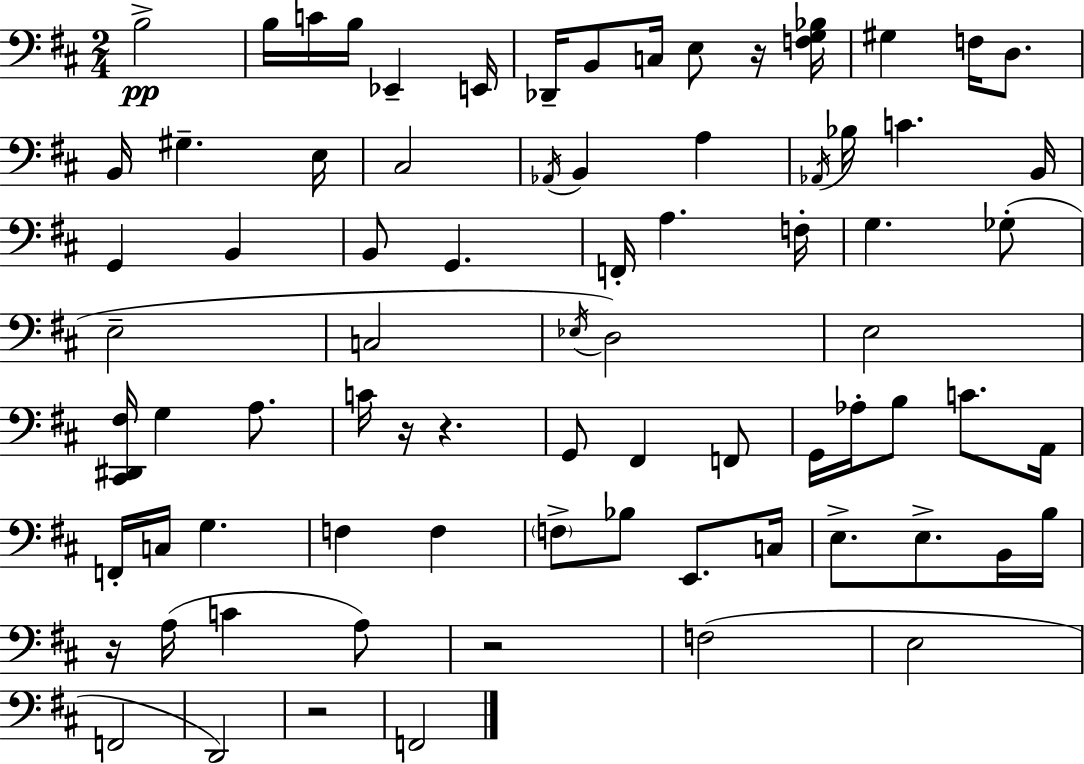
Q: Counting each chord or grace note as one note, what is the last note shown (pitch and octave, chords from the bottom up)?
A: F2